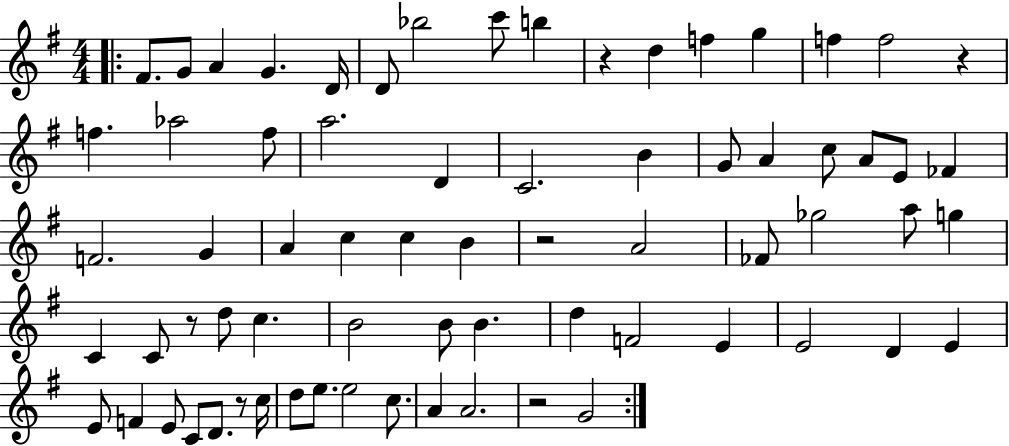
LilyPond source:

{
  \clef treble
  \numericTimeSignature
  \time 4/4
  \key g \major
  \repeat volta 2 { \bar ".|:" fis'8. g'8 a'4 g'4. d'16 | d'8 bes''2 c'''8 b''4 | r4 d''4 f''4 g''4 | f''4 f''2 r4 | \break f''4. aes''2 f''8 | a''2. d'4 | c'2. b'4 | g'8 a'4 c''8 a'8 e'8 fes'4 | \break f'2. g'4 | a'4 c''4 c''4 b'4 | r2 a'2 | fes'8 ges''2 a''8 g''4 | \break c'4 c'8 r8 d''8 c''4. | b'2 b'8 b'4. | d''4 f'2 e'4 | e'2 d'4 e'4 | \break e'8 f'4 e'8 c'8 d'8. r8 c''16 | d''8 e''8. e''2 c''8. | a'4 a'2. | r2 g'2 | \break }
}